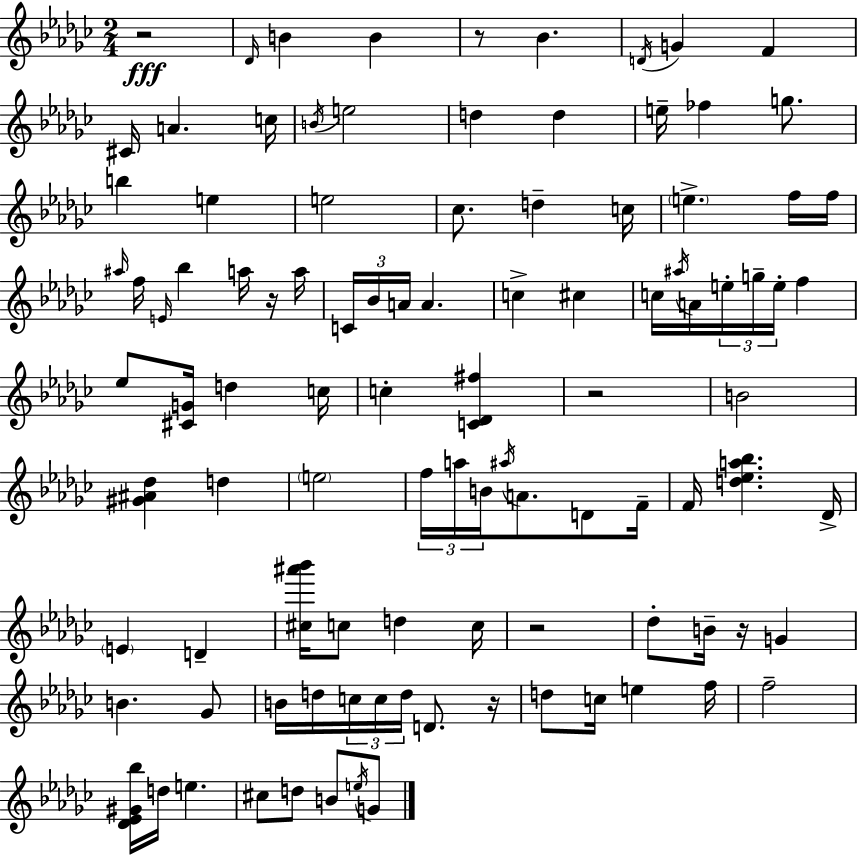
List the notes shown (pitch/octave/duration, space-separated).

R/h {Db4/s} B4/q B4/q R/e Bb4/q. {D4/s} G4/q F4/q C#4/s A4/q. C5/s {B4/s} E5/h D5/q D5/q E5/s Fb5/q G5/e. B5/q E5/q E5/h Cb5/e. D5/q C5/s E5/q. F5/s F5/s {A#5/s} F5/s {E4/s} Bb5/q A5/s R/s A5/s 3(C4/s Bb4/s A4/s) A4/q. C5/q C#5/q C5/s {A#5/s} A4/s 3(E5/s G5/s E5/s) F5/q Eb5/e [C#4,G4]/s D5/q C5/s C5/q [C4,Db4,F#5]/q R/h B4/h [G#4,A#4,Db5]/q D5/q E5/h 3(F5/s A5/s B4/s) {A#5/s} A4/e. D4/e F4/s F4/s [D5,Eb5,A5,Bb5]/q. Db4/s E4/q D4/q [C#5,A#6,Bb6]/s C5/e D5/q C5/s R/h Db5/e B4/s R/s G4/q B4/q. Gb4/e B4/s D5/s 3(C5/s C5/s D5/s) D4/e. R/s D5/e C5/s E5/q F5/s F5/h [Db4,Eb4,G#4,Bb5]/s D5/s E5/q. C#5/e D5/e B4/e {E5/s} G4/e